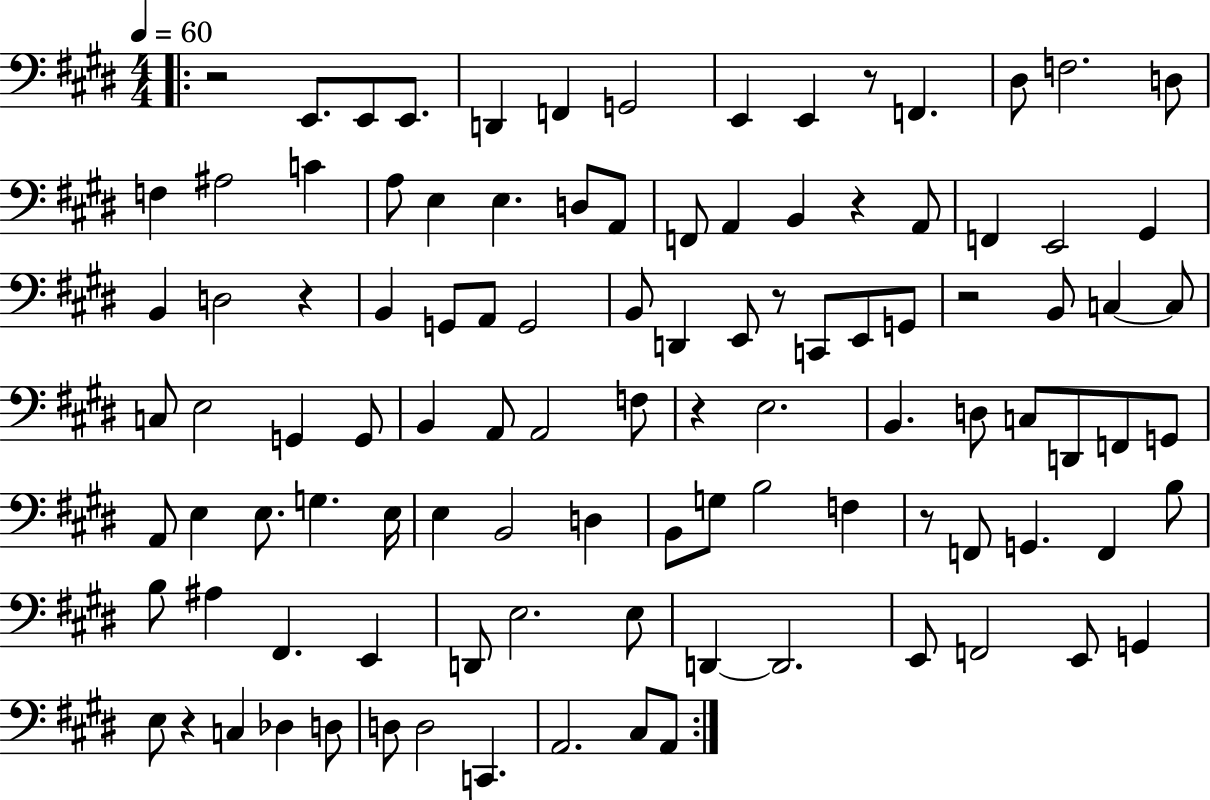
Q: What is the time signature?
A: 4/4